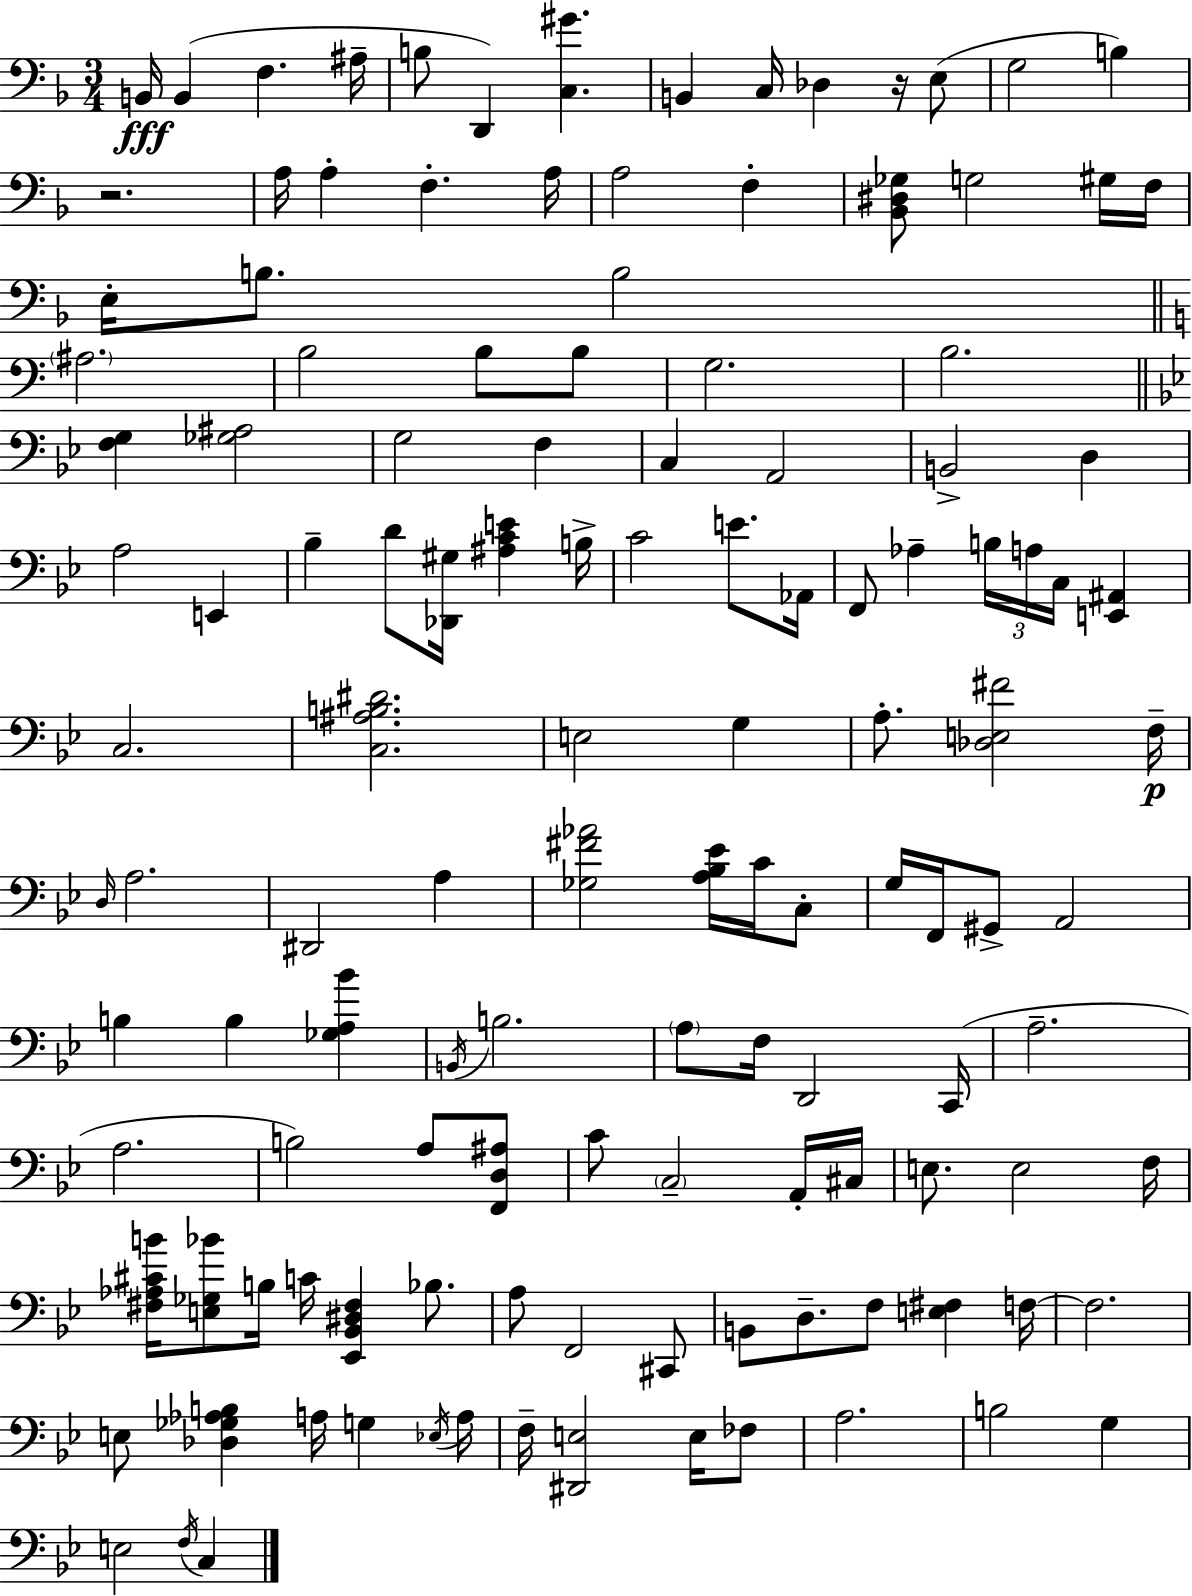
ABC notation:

X:1
T:
M:3/4
L:1/8
K:F clef=bass
!fff!=B,,/2 (=B,,2 F,3 !tenuto!^A,/2 | =B, D,,2) [C,^G]3 | =B,,2 C,/2 _D,2 z/2 (E, | G,4 =B,2) |
z6 | A,/2 .A,2 .F,3 A,/2 | A,4 .F,2 | [B,,^D,_G,] =G,4 ^G,/2 F,/2 |
.E,/2 =B,3/2 =B,4 ||
K:Am clef=bass
^A,6 | B,4 B, B, | G,6 | B,6 ||
K:Bb clef=bass
[F,G,]2 [_G,^A,]4 | G,4 F,2 | C,2 A,,4 | !accent!=B,,4 D,2 |
A,4 =E,,2 | !tenuto!B,2 D [_D,,^G,]/2 [^A,C=E]2 !accent!=B,/2 | C4 =E3/2 _A,,/2 | F,, !tenuto!_A,2 (3=B,/2 =A,/2 C,/2 [=E,,^A,,]2 |
C,6 | [C,^A,=B,^D]6 | =E,4 G,2 | .A,3/2 [_D,=E,^F]4 !p!!tenuto!=F,/2 |
{D,/2} A,6 | ^D,,4 A,2 | [_G,^F_A]4 [=A,B,E]/2 C/2 .C, | G,/2 F,,/2 !accent!^G,, A,,4 |
=B,2 =B,2 [_G,A,_B]2 | {/=B,,/2} =B,6 | A, F,/2 D,,4 (C,,/2 | !tenuto!A,6 |
A,6 | =B,4) A, [F,,D,^A,] | C !tenuto!C,4 .A,,/2 ^C,/2 | =E,3/2 =E,4 F,/2 |
[^F,_A,^C=B]/2 [=E,_G,_B] =B,/2 =C/2 [_E,,_B,,^D,^F,]2 _B,3/2 | A, F,,4 ^C,, | =B,, !tenuto!D,3/2 F, [=E,^F,]2 =F,/2- | F,6 |
=E, [_D,_G,_A,=B,]2 =A,/2 =G,2 {/_E,/2} =A,/2 | !tenuto!F,/2 [^D,,=E,]4 =E,/2 _F, | A,6 | =B,4 G,2 |
=E,4 {/F,/2} C,2 |]